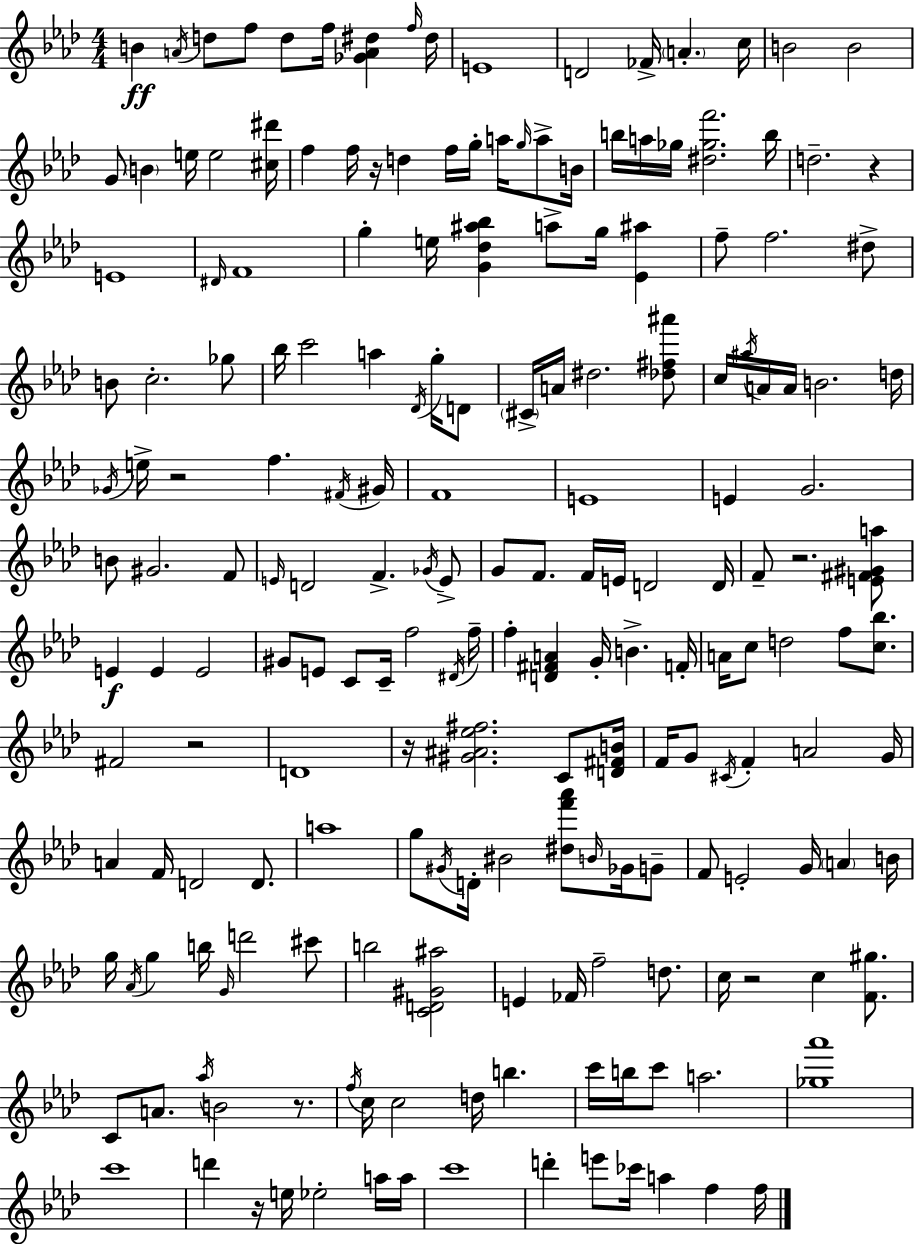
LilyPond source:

{
  \clef treble
  \numericTimeSignature
  \time 4/4
  \key f \minor
  b'4\ff \acciaccatura { a'16 } d''8 f''8 d''8 f''16 <ges' a' dis''>4 \grace { f''16 } dis''16 | e'1 | d'2 fes'16-> \parenthesize a'4.-. c''16 | b'2 b'2 | \break g'8 \parenthesize b'4 e''16 e''2 <cis'' dis'''>16 | f''4 f''16 r16 d''4 f''16 g''16-. a''16 \grace { g''16 } a''8-> b'16 | b''16 a''16 ges''16 <dis'' ges'' f'''>2. b''16 | d''2.-- r4 | \break e'1 | \grace { dis'16 } f'1 | g''4-. e''16 <g' des'' ais'' bes''>4 a''8-> g''16 <ees' ais''>4 | f''8-- f''2. dis''8-> | \break b'8 c''2.-. ges''8 | bes''16 c'''2 a''4 \acciaccatura { des'16 } g''16-. d'8 | \parenthesize cis'16-> a'16 dis''2. <des'' fis'' ais'''>8 | c''16 \acciaccatura { ais''16 } a'16 a'16 b'2. d''16 | \break \acciaccatura { ges'16 } e''16-> r2 f''4. \acciaccatura { fis'16 } gis'16 | f'1 | e'1 | e'4 g'2. | \break b'8 gis'2. f'8 | \grace { e'16 } d'2 f'4.-> \acciaccatura { ges'16 } e'8-> | g'8 f'8. f'16 e'16 d'2 d'16 | f'8-- r2. <e' fis' gis' a''>8 | \break e'4\f e'4 e'2 | gis'8 e'8 c'8 c'16-- f''2 \acciaccatura { dis'16 } f''16-- | f''4-. <d' fis' a'>4 g'16-. b'4.-> f'16-. | a'16 c''8 d''2 f''8 <c'' bes''>8. | \break fis'2 r2 | d'1 | r16 <gis' ais' ees'' fis''>2. c'8 <d' fis' b'>16 | f'16 g'8 \acciaccatura { cis'16 } f'4-. a'2 g'16 | \break a'4 f'16 d'2 d'8. | a''1 | g''8 \acciaccatura { gis'16 } d'16-. bis'2 <dis'' f''' aes'''>8 \grace { b'16 } ges'16 g'8-- | f'8 e'2-. g'16 \parenthesize a'4 b'16 | \break g''16 \acciaccatura { aes'16 } g''4 b''16 \grace { g'16 } d'''2 cis'''8 | b''2 <c' d' gis' ais''>2 | e'4 fes'16 f''2-- d''8. | c''16 r2 c''4 <f' gis''>8. | \break c'8 a'8. \acciaccatura { aes''16 } b'2 r8. | \acciaccatura { f''16 } c''16 c''2 d''16 b''4. | c'''16 b''16 c'''8 a''2. | <ges'' aes'''>1 | \break c'''1 | d'''4 r16 e''16 ees''2-. a''16 a''16 | c'''1 | d'''4-. e'''8 ces'''16 a''4 f''4 f''16 | \break \bar "|."
}